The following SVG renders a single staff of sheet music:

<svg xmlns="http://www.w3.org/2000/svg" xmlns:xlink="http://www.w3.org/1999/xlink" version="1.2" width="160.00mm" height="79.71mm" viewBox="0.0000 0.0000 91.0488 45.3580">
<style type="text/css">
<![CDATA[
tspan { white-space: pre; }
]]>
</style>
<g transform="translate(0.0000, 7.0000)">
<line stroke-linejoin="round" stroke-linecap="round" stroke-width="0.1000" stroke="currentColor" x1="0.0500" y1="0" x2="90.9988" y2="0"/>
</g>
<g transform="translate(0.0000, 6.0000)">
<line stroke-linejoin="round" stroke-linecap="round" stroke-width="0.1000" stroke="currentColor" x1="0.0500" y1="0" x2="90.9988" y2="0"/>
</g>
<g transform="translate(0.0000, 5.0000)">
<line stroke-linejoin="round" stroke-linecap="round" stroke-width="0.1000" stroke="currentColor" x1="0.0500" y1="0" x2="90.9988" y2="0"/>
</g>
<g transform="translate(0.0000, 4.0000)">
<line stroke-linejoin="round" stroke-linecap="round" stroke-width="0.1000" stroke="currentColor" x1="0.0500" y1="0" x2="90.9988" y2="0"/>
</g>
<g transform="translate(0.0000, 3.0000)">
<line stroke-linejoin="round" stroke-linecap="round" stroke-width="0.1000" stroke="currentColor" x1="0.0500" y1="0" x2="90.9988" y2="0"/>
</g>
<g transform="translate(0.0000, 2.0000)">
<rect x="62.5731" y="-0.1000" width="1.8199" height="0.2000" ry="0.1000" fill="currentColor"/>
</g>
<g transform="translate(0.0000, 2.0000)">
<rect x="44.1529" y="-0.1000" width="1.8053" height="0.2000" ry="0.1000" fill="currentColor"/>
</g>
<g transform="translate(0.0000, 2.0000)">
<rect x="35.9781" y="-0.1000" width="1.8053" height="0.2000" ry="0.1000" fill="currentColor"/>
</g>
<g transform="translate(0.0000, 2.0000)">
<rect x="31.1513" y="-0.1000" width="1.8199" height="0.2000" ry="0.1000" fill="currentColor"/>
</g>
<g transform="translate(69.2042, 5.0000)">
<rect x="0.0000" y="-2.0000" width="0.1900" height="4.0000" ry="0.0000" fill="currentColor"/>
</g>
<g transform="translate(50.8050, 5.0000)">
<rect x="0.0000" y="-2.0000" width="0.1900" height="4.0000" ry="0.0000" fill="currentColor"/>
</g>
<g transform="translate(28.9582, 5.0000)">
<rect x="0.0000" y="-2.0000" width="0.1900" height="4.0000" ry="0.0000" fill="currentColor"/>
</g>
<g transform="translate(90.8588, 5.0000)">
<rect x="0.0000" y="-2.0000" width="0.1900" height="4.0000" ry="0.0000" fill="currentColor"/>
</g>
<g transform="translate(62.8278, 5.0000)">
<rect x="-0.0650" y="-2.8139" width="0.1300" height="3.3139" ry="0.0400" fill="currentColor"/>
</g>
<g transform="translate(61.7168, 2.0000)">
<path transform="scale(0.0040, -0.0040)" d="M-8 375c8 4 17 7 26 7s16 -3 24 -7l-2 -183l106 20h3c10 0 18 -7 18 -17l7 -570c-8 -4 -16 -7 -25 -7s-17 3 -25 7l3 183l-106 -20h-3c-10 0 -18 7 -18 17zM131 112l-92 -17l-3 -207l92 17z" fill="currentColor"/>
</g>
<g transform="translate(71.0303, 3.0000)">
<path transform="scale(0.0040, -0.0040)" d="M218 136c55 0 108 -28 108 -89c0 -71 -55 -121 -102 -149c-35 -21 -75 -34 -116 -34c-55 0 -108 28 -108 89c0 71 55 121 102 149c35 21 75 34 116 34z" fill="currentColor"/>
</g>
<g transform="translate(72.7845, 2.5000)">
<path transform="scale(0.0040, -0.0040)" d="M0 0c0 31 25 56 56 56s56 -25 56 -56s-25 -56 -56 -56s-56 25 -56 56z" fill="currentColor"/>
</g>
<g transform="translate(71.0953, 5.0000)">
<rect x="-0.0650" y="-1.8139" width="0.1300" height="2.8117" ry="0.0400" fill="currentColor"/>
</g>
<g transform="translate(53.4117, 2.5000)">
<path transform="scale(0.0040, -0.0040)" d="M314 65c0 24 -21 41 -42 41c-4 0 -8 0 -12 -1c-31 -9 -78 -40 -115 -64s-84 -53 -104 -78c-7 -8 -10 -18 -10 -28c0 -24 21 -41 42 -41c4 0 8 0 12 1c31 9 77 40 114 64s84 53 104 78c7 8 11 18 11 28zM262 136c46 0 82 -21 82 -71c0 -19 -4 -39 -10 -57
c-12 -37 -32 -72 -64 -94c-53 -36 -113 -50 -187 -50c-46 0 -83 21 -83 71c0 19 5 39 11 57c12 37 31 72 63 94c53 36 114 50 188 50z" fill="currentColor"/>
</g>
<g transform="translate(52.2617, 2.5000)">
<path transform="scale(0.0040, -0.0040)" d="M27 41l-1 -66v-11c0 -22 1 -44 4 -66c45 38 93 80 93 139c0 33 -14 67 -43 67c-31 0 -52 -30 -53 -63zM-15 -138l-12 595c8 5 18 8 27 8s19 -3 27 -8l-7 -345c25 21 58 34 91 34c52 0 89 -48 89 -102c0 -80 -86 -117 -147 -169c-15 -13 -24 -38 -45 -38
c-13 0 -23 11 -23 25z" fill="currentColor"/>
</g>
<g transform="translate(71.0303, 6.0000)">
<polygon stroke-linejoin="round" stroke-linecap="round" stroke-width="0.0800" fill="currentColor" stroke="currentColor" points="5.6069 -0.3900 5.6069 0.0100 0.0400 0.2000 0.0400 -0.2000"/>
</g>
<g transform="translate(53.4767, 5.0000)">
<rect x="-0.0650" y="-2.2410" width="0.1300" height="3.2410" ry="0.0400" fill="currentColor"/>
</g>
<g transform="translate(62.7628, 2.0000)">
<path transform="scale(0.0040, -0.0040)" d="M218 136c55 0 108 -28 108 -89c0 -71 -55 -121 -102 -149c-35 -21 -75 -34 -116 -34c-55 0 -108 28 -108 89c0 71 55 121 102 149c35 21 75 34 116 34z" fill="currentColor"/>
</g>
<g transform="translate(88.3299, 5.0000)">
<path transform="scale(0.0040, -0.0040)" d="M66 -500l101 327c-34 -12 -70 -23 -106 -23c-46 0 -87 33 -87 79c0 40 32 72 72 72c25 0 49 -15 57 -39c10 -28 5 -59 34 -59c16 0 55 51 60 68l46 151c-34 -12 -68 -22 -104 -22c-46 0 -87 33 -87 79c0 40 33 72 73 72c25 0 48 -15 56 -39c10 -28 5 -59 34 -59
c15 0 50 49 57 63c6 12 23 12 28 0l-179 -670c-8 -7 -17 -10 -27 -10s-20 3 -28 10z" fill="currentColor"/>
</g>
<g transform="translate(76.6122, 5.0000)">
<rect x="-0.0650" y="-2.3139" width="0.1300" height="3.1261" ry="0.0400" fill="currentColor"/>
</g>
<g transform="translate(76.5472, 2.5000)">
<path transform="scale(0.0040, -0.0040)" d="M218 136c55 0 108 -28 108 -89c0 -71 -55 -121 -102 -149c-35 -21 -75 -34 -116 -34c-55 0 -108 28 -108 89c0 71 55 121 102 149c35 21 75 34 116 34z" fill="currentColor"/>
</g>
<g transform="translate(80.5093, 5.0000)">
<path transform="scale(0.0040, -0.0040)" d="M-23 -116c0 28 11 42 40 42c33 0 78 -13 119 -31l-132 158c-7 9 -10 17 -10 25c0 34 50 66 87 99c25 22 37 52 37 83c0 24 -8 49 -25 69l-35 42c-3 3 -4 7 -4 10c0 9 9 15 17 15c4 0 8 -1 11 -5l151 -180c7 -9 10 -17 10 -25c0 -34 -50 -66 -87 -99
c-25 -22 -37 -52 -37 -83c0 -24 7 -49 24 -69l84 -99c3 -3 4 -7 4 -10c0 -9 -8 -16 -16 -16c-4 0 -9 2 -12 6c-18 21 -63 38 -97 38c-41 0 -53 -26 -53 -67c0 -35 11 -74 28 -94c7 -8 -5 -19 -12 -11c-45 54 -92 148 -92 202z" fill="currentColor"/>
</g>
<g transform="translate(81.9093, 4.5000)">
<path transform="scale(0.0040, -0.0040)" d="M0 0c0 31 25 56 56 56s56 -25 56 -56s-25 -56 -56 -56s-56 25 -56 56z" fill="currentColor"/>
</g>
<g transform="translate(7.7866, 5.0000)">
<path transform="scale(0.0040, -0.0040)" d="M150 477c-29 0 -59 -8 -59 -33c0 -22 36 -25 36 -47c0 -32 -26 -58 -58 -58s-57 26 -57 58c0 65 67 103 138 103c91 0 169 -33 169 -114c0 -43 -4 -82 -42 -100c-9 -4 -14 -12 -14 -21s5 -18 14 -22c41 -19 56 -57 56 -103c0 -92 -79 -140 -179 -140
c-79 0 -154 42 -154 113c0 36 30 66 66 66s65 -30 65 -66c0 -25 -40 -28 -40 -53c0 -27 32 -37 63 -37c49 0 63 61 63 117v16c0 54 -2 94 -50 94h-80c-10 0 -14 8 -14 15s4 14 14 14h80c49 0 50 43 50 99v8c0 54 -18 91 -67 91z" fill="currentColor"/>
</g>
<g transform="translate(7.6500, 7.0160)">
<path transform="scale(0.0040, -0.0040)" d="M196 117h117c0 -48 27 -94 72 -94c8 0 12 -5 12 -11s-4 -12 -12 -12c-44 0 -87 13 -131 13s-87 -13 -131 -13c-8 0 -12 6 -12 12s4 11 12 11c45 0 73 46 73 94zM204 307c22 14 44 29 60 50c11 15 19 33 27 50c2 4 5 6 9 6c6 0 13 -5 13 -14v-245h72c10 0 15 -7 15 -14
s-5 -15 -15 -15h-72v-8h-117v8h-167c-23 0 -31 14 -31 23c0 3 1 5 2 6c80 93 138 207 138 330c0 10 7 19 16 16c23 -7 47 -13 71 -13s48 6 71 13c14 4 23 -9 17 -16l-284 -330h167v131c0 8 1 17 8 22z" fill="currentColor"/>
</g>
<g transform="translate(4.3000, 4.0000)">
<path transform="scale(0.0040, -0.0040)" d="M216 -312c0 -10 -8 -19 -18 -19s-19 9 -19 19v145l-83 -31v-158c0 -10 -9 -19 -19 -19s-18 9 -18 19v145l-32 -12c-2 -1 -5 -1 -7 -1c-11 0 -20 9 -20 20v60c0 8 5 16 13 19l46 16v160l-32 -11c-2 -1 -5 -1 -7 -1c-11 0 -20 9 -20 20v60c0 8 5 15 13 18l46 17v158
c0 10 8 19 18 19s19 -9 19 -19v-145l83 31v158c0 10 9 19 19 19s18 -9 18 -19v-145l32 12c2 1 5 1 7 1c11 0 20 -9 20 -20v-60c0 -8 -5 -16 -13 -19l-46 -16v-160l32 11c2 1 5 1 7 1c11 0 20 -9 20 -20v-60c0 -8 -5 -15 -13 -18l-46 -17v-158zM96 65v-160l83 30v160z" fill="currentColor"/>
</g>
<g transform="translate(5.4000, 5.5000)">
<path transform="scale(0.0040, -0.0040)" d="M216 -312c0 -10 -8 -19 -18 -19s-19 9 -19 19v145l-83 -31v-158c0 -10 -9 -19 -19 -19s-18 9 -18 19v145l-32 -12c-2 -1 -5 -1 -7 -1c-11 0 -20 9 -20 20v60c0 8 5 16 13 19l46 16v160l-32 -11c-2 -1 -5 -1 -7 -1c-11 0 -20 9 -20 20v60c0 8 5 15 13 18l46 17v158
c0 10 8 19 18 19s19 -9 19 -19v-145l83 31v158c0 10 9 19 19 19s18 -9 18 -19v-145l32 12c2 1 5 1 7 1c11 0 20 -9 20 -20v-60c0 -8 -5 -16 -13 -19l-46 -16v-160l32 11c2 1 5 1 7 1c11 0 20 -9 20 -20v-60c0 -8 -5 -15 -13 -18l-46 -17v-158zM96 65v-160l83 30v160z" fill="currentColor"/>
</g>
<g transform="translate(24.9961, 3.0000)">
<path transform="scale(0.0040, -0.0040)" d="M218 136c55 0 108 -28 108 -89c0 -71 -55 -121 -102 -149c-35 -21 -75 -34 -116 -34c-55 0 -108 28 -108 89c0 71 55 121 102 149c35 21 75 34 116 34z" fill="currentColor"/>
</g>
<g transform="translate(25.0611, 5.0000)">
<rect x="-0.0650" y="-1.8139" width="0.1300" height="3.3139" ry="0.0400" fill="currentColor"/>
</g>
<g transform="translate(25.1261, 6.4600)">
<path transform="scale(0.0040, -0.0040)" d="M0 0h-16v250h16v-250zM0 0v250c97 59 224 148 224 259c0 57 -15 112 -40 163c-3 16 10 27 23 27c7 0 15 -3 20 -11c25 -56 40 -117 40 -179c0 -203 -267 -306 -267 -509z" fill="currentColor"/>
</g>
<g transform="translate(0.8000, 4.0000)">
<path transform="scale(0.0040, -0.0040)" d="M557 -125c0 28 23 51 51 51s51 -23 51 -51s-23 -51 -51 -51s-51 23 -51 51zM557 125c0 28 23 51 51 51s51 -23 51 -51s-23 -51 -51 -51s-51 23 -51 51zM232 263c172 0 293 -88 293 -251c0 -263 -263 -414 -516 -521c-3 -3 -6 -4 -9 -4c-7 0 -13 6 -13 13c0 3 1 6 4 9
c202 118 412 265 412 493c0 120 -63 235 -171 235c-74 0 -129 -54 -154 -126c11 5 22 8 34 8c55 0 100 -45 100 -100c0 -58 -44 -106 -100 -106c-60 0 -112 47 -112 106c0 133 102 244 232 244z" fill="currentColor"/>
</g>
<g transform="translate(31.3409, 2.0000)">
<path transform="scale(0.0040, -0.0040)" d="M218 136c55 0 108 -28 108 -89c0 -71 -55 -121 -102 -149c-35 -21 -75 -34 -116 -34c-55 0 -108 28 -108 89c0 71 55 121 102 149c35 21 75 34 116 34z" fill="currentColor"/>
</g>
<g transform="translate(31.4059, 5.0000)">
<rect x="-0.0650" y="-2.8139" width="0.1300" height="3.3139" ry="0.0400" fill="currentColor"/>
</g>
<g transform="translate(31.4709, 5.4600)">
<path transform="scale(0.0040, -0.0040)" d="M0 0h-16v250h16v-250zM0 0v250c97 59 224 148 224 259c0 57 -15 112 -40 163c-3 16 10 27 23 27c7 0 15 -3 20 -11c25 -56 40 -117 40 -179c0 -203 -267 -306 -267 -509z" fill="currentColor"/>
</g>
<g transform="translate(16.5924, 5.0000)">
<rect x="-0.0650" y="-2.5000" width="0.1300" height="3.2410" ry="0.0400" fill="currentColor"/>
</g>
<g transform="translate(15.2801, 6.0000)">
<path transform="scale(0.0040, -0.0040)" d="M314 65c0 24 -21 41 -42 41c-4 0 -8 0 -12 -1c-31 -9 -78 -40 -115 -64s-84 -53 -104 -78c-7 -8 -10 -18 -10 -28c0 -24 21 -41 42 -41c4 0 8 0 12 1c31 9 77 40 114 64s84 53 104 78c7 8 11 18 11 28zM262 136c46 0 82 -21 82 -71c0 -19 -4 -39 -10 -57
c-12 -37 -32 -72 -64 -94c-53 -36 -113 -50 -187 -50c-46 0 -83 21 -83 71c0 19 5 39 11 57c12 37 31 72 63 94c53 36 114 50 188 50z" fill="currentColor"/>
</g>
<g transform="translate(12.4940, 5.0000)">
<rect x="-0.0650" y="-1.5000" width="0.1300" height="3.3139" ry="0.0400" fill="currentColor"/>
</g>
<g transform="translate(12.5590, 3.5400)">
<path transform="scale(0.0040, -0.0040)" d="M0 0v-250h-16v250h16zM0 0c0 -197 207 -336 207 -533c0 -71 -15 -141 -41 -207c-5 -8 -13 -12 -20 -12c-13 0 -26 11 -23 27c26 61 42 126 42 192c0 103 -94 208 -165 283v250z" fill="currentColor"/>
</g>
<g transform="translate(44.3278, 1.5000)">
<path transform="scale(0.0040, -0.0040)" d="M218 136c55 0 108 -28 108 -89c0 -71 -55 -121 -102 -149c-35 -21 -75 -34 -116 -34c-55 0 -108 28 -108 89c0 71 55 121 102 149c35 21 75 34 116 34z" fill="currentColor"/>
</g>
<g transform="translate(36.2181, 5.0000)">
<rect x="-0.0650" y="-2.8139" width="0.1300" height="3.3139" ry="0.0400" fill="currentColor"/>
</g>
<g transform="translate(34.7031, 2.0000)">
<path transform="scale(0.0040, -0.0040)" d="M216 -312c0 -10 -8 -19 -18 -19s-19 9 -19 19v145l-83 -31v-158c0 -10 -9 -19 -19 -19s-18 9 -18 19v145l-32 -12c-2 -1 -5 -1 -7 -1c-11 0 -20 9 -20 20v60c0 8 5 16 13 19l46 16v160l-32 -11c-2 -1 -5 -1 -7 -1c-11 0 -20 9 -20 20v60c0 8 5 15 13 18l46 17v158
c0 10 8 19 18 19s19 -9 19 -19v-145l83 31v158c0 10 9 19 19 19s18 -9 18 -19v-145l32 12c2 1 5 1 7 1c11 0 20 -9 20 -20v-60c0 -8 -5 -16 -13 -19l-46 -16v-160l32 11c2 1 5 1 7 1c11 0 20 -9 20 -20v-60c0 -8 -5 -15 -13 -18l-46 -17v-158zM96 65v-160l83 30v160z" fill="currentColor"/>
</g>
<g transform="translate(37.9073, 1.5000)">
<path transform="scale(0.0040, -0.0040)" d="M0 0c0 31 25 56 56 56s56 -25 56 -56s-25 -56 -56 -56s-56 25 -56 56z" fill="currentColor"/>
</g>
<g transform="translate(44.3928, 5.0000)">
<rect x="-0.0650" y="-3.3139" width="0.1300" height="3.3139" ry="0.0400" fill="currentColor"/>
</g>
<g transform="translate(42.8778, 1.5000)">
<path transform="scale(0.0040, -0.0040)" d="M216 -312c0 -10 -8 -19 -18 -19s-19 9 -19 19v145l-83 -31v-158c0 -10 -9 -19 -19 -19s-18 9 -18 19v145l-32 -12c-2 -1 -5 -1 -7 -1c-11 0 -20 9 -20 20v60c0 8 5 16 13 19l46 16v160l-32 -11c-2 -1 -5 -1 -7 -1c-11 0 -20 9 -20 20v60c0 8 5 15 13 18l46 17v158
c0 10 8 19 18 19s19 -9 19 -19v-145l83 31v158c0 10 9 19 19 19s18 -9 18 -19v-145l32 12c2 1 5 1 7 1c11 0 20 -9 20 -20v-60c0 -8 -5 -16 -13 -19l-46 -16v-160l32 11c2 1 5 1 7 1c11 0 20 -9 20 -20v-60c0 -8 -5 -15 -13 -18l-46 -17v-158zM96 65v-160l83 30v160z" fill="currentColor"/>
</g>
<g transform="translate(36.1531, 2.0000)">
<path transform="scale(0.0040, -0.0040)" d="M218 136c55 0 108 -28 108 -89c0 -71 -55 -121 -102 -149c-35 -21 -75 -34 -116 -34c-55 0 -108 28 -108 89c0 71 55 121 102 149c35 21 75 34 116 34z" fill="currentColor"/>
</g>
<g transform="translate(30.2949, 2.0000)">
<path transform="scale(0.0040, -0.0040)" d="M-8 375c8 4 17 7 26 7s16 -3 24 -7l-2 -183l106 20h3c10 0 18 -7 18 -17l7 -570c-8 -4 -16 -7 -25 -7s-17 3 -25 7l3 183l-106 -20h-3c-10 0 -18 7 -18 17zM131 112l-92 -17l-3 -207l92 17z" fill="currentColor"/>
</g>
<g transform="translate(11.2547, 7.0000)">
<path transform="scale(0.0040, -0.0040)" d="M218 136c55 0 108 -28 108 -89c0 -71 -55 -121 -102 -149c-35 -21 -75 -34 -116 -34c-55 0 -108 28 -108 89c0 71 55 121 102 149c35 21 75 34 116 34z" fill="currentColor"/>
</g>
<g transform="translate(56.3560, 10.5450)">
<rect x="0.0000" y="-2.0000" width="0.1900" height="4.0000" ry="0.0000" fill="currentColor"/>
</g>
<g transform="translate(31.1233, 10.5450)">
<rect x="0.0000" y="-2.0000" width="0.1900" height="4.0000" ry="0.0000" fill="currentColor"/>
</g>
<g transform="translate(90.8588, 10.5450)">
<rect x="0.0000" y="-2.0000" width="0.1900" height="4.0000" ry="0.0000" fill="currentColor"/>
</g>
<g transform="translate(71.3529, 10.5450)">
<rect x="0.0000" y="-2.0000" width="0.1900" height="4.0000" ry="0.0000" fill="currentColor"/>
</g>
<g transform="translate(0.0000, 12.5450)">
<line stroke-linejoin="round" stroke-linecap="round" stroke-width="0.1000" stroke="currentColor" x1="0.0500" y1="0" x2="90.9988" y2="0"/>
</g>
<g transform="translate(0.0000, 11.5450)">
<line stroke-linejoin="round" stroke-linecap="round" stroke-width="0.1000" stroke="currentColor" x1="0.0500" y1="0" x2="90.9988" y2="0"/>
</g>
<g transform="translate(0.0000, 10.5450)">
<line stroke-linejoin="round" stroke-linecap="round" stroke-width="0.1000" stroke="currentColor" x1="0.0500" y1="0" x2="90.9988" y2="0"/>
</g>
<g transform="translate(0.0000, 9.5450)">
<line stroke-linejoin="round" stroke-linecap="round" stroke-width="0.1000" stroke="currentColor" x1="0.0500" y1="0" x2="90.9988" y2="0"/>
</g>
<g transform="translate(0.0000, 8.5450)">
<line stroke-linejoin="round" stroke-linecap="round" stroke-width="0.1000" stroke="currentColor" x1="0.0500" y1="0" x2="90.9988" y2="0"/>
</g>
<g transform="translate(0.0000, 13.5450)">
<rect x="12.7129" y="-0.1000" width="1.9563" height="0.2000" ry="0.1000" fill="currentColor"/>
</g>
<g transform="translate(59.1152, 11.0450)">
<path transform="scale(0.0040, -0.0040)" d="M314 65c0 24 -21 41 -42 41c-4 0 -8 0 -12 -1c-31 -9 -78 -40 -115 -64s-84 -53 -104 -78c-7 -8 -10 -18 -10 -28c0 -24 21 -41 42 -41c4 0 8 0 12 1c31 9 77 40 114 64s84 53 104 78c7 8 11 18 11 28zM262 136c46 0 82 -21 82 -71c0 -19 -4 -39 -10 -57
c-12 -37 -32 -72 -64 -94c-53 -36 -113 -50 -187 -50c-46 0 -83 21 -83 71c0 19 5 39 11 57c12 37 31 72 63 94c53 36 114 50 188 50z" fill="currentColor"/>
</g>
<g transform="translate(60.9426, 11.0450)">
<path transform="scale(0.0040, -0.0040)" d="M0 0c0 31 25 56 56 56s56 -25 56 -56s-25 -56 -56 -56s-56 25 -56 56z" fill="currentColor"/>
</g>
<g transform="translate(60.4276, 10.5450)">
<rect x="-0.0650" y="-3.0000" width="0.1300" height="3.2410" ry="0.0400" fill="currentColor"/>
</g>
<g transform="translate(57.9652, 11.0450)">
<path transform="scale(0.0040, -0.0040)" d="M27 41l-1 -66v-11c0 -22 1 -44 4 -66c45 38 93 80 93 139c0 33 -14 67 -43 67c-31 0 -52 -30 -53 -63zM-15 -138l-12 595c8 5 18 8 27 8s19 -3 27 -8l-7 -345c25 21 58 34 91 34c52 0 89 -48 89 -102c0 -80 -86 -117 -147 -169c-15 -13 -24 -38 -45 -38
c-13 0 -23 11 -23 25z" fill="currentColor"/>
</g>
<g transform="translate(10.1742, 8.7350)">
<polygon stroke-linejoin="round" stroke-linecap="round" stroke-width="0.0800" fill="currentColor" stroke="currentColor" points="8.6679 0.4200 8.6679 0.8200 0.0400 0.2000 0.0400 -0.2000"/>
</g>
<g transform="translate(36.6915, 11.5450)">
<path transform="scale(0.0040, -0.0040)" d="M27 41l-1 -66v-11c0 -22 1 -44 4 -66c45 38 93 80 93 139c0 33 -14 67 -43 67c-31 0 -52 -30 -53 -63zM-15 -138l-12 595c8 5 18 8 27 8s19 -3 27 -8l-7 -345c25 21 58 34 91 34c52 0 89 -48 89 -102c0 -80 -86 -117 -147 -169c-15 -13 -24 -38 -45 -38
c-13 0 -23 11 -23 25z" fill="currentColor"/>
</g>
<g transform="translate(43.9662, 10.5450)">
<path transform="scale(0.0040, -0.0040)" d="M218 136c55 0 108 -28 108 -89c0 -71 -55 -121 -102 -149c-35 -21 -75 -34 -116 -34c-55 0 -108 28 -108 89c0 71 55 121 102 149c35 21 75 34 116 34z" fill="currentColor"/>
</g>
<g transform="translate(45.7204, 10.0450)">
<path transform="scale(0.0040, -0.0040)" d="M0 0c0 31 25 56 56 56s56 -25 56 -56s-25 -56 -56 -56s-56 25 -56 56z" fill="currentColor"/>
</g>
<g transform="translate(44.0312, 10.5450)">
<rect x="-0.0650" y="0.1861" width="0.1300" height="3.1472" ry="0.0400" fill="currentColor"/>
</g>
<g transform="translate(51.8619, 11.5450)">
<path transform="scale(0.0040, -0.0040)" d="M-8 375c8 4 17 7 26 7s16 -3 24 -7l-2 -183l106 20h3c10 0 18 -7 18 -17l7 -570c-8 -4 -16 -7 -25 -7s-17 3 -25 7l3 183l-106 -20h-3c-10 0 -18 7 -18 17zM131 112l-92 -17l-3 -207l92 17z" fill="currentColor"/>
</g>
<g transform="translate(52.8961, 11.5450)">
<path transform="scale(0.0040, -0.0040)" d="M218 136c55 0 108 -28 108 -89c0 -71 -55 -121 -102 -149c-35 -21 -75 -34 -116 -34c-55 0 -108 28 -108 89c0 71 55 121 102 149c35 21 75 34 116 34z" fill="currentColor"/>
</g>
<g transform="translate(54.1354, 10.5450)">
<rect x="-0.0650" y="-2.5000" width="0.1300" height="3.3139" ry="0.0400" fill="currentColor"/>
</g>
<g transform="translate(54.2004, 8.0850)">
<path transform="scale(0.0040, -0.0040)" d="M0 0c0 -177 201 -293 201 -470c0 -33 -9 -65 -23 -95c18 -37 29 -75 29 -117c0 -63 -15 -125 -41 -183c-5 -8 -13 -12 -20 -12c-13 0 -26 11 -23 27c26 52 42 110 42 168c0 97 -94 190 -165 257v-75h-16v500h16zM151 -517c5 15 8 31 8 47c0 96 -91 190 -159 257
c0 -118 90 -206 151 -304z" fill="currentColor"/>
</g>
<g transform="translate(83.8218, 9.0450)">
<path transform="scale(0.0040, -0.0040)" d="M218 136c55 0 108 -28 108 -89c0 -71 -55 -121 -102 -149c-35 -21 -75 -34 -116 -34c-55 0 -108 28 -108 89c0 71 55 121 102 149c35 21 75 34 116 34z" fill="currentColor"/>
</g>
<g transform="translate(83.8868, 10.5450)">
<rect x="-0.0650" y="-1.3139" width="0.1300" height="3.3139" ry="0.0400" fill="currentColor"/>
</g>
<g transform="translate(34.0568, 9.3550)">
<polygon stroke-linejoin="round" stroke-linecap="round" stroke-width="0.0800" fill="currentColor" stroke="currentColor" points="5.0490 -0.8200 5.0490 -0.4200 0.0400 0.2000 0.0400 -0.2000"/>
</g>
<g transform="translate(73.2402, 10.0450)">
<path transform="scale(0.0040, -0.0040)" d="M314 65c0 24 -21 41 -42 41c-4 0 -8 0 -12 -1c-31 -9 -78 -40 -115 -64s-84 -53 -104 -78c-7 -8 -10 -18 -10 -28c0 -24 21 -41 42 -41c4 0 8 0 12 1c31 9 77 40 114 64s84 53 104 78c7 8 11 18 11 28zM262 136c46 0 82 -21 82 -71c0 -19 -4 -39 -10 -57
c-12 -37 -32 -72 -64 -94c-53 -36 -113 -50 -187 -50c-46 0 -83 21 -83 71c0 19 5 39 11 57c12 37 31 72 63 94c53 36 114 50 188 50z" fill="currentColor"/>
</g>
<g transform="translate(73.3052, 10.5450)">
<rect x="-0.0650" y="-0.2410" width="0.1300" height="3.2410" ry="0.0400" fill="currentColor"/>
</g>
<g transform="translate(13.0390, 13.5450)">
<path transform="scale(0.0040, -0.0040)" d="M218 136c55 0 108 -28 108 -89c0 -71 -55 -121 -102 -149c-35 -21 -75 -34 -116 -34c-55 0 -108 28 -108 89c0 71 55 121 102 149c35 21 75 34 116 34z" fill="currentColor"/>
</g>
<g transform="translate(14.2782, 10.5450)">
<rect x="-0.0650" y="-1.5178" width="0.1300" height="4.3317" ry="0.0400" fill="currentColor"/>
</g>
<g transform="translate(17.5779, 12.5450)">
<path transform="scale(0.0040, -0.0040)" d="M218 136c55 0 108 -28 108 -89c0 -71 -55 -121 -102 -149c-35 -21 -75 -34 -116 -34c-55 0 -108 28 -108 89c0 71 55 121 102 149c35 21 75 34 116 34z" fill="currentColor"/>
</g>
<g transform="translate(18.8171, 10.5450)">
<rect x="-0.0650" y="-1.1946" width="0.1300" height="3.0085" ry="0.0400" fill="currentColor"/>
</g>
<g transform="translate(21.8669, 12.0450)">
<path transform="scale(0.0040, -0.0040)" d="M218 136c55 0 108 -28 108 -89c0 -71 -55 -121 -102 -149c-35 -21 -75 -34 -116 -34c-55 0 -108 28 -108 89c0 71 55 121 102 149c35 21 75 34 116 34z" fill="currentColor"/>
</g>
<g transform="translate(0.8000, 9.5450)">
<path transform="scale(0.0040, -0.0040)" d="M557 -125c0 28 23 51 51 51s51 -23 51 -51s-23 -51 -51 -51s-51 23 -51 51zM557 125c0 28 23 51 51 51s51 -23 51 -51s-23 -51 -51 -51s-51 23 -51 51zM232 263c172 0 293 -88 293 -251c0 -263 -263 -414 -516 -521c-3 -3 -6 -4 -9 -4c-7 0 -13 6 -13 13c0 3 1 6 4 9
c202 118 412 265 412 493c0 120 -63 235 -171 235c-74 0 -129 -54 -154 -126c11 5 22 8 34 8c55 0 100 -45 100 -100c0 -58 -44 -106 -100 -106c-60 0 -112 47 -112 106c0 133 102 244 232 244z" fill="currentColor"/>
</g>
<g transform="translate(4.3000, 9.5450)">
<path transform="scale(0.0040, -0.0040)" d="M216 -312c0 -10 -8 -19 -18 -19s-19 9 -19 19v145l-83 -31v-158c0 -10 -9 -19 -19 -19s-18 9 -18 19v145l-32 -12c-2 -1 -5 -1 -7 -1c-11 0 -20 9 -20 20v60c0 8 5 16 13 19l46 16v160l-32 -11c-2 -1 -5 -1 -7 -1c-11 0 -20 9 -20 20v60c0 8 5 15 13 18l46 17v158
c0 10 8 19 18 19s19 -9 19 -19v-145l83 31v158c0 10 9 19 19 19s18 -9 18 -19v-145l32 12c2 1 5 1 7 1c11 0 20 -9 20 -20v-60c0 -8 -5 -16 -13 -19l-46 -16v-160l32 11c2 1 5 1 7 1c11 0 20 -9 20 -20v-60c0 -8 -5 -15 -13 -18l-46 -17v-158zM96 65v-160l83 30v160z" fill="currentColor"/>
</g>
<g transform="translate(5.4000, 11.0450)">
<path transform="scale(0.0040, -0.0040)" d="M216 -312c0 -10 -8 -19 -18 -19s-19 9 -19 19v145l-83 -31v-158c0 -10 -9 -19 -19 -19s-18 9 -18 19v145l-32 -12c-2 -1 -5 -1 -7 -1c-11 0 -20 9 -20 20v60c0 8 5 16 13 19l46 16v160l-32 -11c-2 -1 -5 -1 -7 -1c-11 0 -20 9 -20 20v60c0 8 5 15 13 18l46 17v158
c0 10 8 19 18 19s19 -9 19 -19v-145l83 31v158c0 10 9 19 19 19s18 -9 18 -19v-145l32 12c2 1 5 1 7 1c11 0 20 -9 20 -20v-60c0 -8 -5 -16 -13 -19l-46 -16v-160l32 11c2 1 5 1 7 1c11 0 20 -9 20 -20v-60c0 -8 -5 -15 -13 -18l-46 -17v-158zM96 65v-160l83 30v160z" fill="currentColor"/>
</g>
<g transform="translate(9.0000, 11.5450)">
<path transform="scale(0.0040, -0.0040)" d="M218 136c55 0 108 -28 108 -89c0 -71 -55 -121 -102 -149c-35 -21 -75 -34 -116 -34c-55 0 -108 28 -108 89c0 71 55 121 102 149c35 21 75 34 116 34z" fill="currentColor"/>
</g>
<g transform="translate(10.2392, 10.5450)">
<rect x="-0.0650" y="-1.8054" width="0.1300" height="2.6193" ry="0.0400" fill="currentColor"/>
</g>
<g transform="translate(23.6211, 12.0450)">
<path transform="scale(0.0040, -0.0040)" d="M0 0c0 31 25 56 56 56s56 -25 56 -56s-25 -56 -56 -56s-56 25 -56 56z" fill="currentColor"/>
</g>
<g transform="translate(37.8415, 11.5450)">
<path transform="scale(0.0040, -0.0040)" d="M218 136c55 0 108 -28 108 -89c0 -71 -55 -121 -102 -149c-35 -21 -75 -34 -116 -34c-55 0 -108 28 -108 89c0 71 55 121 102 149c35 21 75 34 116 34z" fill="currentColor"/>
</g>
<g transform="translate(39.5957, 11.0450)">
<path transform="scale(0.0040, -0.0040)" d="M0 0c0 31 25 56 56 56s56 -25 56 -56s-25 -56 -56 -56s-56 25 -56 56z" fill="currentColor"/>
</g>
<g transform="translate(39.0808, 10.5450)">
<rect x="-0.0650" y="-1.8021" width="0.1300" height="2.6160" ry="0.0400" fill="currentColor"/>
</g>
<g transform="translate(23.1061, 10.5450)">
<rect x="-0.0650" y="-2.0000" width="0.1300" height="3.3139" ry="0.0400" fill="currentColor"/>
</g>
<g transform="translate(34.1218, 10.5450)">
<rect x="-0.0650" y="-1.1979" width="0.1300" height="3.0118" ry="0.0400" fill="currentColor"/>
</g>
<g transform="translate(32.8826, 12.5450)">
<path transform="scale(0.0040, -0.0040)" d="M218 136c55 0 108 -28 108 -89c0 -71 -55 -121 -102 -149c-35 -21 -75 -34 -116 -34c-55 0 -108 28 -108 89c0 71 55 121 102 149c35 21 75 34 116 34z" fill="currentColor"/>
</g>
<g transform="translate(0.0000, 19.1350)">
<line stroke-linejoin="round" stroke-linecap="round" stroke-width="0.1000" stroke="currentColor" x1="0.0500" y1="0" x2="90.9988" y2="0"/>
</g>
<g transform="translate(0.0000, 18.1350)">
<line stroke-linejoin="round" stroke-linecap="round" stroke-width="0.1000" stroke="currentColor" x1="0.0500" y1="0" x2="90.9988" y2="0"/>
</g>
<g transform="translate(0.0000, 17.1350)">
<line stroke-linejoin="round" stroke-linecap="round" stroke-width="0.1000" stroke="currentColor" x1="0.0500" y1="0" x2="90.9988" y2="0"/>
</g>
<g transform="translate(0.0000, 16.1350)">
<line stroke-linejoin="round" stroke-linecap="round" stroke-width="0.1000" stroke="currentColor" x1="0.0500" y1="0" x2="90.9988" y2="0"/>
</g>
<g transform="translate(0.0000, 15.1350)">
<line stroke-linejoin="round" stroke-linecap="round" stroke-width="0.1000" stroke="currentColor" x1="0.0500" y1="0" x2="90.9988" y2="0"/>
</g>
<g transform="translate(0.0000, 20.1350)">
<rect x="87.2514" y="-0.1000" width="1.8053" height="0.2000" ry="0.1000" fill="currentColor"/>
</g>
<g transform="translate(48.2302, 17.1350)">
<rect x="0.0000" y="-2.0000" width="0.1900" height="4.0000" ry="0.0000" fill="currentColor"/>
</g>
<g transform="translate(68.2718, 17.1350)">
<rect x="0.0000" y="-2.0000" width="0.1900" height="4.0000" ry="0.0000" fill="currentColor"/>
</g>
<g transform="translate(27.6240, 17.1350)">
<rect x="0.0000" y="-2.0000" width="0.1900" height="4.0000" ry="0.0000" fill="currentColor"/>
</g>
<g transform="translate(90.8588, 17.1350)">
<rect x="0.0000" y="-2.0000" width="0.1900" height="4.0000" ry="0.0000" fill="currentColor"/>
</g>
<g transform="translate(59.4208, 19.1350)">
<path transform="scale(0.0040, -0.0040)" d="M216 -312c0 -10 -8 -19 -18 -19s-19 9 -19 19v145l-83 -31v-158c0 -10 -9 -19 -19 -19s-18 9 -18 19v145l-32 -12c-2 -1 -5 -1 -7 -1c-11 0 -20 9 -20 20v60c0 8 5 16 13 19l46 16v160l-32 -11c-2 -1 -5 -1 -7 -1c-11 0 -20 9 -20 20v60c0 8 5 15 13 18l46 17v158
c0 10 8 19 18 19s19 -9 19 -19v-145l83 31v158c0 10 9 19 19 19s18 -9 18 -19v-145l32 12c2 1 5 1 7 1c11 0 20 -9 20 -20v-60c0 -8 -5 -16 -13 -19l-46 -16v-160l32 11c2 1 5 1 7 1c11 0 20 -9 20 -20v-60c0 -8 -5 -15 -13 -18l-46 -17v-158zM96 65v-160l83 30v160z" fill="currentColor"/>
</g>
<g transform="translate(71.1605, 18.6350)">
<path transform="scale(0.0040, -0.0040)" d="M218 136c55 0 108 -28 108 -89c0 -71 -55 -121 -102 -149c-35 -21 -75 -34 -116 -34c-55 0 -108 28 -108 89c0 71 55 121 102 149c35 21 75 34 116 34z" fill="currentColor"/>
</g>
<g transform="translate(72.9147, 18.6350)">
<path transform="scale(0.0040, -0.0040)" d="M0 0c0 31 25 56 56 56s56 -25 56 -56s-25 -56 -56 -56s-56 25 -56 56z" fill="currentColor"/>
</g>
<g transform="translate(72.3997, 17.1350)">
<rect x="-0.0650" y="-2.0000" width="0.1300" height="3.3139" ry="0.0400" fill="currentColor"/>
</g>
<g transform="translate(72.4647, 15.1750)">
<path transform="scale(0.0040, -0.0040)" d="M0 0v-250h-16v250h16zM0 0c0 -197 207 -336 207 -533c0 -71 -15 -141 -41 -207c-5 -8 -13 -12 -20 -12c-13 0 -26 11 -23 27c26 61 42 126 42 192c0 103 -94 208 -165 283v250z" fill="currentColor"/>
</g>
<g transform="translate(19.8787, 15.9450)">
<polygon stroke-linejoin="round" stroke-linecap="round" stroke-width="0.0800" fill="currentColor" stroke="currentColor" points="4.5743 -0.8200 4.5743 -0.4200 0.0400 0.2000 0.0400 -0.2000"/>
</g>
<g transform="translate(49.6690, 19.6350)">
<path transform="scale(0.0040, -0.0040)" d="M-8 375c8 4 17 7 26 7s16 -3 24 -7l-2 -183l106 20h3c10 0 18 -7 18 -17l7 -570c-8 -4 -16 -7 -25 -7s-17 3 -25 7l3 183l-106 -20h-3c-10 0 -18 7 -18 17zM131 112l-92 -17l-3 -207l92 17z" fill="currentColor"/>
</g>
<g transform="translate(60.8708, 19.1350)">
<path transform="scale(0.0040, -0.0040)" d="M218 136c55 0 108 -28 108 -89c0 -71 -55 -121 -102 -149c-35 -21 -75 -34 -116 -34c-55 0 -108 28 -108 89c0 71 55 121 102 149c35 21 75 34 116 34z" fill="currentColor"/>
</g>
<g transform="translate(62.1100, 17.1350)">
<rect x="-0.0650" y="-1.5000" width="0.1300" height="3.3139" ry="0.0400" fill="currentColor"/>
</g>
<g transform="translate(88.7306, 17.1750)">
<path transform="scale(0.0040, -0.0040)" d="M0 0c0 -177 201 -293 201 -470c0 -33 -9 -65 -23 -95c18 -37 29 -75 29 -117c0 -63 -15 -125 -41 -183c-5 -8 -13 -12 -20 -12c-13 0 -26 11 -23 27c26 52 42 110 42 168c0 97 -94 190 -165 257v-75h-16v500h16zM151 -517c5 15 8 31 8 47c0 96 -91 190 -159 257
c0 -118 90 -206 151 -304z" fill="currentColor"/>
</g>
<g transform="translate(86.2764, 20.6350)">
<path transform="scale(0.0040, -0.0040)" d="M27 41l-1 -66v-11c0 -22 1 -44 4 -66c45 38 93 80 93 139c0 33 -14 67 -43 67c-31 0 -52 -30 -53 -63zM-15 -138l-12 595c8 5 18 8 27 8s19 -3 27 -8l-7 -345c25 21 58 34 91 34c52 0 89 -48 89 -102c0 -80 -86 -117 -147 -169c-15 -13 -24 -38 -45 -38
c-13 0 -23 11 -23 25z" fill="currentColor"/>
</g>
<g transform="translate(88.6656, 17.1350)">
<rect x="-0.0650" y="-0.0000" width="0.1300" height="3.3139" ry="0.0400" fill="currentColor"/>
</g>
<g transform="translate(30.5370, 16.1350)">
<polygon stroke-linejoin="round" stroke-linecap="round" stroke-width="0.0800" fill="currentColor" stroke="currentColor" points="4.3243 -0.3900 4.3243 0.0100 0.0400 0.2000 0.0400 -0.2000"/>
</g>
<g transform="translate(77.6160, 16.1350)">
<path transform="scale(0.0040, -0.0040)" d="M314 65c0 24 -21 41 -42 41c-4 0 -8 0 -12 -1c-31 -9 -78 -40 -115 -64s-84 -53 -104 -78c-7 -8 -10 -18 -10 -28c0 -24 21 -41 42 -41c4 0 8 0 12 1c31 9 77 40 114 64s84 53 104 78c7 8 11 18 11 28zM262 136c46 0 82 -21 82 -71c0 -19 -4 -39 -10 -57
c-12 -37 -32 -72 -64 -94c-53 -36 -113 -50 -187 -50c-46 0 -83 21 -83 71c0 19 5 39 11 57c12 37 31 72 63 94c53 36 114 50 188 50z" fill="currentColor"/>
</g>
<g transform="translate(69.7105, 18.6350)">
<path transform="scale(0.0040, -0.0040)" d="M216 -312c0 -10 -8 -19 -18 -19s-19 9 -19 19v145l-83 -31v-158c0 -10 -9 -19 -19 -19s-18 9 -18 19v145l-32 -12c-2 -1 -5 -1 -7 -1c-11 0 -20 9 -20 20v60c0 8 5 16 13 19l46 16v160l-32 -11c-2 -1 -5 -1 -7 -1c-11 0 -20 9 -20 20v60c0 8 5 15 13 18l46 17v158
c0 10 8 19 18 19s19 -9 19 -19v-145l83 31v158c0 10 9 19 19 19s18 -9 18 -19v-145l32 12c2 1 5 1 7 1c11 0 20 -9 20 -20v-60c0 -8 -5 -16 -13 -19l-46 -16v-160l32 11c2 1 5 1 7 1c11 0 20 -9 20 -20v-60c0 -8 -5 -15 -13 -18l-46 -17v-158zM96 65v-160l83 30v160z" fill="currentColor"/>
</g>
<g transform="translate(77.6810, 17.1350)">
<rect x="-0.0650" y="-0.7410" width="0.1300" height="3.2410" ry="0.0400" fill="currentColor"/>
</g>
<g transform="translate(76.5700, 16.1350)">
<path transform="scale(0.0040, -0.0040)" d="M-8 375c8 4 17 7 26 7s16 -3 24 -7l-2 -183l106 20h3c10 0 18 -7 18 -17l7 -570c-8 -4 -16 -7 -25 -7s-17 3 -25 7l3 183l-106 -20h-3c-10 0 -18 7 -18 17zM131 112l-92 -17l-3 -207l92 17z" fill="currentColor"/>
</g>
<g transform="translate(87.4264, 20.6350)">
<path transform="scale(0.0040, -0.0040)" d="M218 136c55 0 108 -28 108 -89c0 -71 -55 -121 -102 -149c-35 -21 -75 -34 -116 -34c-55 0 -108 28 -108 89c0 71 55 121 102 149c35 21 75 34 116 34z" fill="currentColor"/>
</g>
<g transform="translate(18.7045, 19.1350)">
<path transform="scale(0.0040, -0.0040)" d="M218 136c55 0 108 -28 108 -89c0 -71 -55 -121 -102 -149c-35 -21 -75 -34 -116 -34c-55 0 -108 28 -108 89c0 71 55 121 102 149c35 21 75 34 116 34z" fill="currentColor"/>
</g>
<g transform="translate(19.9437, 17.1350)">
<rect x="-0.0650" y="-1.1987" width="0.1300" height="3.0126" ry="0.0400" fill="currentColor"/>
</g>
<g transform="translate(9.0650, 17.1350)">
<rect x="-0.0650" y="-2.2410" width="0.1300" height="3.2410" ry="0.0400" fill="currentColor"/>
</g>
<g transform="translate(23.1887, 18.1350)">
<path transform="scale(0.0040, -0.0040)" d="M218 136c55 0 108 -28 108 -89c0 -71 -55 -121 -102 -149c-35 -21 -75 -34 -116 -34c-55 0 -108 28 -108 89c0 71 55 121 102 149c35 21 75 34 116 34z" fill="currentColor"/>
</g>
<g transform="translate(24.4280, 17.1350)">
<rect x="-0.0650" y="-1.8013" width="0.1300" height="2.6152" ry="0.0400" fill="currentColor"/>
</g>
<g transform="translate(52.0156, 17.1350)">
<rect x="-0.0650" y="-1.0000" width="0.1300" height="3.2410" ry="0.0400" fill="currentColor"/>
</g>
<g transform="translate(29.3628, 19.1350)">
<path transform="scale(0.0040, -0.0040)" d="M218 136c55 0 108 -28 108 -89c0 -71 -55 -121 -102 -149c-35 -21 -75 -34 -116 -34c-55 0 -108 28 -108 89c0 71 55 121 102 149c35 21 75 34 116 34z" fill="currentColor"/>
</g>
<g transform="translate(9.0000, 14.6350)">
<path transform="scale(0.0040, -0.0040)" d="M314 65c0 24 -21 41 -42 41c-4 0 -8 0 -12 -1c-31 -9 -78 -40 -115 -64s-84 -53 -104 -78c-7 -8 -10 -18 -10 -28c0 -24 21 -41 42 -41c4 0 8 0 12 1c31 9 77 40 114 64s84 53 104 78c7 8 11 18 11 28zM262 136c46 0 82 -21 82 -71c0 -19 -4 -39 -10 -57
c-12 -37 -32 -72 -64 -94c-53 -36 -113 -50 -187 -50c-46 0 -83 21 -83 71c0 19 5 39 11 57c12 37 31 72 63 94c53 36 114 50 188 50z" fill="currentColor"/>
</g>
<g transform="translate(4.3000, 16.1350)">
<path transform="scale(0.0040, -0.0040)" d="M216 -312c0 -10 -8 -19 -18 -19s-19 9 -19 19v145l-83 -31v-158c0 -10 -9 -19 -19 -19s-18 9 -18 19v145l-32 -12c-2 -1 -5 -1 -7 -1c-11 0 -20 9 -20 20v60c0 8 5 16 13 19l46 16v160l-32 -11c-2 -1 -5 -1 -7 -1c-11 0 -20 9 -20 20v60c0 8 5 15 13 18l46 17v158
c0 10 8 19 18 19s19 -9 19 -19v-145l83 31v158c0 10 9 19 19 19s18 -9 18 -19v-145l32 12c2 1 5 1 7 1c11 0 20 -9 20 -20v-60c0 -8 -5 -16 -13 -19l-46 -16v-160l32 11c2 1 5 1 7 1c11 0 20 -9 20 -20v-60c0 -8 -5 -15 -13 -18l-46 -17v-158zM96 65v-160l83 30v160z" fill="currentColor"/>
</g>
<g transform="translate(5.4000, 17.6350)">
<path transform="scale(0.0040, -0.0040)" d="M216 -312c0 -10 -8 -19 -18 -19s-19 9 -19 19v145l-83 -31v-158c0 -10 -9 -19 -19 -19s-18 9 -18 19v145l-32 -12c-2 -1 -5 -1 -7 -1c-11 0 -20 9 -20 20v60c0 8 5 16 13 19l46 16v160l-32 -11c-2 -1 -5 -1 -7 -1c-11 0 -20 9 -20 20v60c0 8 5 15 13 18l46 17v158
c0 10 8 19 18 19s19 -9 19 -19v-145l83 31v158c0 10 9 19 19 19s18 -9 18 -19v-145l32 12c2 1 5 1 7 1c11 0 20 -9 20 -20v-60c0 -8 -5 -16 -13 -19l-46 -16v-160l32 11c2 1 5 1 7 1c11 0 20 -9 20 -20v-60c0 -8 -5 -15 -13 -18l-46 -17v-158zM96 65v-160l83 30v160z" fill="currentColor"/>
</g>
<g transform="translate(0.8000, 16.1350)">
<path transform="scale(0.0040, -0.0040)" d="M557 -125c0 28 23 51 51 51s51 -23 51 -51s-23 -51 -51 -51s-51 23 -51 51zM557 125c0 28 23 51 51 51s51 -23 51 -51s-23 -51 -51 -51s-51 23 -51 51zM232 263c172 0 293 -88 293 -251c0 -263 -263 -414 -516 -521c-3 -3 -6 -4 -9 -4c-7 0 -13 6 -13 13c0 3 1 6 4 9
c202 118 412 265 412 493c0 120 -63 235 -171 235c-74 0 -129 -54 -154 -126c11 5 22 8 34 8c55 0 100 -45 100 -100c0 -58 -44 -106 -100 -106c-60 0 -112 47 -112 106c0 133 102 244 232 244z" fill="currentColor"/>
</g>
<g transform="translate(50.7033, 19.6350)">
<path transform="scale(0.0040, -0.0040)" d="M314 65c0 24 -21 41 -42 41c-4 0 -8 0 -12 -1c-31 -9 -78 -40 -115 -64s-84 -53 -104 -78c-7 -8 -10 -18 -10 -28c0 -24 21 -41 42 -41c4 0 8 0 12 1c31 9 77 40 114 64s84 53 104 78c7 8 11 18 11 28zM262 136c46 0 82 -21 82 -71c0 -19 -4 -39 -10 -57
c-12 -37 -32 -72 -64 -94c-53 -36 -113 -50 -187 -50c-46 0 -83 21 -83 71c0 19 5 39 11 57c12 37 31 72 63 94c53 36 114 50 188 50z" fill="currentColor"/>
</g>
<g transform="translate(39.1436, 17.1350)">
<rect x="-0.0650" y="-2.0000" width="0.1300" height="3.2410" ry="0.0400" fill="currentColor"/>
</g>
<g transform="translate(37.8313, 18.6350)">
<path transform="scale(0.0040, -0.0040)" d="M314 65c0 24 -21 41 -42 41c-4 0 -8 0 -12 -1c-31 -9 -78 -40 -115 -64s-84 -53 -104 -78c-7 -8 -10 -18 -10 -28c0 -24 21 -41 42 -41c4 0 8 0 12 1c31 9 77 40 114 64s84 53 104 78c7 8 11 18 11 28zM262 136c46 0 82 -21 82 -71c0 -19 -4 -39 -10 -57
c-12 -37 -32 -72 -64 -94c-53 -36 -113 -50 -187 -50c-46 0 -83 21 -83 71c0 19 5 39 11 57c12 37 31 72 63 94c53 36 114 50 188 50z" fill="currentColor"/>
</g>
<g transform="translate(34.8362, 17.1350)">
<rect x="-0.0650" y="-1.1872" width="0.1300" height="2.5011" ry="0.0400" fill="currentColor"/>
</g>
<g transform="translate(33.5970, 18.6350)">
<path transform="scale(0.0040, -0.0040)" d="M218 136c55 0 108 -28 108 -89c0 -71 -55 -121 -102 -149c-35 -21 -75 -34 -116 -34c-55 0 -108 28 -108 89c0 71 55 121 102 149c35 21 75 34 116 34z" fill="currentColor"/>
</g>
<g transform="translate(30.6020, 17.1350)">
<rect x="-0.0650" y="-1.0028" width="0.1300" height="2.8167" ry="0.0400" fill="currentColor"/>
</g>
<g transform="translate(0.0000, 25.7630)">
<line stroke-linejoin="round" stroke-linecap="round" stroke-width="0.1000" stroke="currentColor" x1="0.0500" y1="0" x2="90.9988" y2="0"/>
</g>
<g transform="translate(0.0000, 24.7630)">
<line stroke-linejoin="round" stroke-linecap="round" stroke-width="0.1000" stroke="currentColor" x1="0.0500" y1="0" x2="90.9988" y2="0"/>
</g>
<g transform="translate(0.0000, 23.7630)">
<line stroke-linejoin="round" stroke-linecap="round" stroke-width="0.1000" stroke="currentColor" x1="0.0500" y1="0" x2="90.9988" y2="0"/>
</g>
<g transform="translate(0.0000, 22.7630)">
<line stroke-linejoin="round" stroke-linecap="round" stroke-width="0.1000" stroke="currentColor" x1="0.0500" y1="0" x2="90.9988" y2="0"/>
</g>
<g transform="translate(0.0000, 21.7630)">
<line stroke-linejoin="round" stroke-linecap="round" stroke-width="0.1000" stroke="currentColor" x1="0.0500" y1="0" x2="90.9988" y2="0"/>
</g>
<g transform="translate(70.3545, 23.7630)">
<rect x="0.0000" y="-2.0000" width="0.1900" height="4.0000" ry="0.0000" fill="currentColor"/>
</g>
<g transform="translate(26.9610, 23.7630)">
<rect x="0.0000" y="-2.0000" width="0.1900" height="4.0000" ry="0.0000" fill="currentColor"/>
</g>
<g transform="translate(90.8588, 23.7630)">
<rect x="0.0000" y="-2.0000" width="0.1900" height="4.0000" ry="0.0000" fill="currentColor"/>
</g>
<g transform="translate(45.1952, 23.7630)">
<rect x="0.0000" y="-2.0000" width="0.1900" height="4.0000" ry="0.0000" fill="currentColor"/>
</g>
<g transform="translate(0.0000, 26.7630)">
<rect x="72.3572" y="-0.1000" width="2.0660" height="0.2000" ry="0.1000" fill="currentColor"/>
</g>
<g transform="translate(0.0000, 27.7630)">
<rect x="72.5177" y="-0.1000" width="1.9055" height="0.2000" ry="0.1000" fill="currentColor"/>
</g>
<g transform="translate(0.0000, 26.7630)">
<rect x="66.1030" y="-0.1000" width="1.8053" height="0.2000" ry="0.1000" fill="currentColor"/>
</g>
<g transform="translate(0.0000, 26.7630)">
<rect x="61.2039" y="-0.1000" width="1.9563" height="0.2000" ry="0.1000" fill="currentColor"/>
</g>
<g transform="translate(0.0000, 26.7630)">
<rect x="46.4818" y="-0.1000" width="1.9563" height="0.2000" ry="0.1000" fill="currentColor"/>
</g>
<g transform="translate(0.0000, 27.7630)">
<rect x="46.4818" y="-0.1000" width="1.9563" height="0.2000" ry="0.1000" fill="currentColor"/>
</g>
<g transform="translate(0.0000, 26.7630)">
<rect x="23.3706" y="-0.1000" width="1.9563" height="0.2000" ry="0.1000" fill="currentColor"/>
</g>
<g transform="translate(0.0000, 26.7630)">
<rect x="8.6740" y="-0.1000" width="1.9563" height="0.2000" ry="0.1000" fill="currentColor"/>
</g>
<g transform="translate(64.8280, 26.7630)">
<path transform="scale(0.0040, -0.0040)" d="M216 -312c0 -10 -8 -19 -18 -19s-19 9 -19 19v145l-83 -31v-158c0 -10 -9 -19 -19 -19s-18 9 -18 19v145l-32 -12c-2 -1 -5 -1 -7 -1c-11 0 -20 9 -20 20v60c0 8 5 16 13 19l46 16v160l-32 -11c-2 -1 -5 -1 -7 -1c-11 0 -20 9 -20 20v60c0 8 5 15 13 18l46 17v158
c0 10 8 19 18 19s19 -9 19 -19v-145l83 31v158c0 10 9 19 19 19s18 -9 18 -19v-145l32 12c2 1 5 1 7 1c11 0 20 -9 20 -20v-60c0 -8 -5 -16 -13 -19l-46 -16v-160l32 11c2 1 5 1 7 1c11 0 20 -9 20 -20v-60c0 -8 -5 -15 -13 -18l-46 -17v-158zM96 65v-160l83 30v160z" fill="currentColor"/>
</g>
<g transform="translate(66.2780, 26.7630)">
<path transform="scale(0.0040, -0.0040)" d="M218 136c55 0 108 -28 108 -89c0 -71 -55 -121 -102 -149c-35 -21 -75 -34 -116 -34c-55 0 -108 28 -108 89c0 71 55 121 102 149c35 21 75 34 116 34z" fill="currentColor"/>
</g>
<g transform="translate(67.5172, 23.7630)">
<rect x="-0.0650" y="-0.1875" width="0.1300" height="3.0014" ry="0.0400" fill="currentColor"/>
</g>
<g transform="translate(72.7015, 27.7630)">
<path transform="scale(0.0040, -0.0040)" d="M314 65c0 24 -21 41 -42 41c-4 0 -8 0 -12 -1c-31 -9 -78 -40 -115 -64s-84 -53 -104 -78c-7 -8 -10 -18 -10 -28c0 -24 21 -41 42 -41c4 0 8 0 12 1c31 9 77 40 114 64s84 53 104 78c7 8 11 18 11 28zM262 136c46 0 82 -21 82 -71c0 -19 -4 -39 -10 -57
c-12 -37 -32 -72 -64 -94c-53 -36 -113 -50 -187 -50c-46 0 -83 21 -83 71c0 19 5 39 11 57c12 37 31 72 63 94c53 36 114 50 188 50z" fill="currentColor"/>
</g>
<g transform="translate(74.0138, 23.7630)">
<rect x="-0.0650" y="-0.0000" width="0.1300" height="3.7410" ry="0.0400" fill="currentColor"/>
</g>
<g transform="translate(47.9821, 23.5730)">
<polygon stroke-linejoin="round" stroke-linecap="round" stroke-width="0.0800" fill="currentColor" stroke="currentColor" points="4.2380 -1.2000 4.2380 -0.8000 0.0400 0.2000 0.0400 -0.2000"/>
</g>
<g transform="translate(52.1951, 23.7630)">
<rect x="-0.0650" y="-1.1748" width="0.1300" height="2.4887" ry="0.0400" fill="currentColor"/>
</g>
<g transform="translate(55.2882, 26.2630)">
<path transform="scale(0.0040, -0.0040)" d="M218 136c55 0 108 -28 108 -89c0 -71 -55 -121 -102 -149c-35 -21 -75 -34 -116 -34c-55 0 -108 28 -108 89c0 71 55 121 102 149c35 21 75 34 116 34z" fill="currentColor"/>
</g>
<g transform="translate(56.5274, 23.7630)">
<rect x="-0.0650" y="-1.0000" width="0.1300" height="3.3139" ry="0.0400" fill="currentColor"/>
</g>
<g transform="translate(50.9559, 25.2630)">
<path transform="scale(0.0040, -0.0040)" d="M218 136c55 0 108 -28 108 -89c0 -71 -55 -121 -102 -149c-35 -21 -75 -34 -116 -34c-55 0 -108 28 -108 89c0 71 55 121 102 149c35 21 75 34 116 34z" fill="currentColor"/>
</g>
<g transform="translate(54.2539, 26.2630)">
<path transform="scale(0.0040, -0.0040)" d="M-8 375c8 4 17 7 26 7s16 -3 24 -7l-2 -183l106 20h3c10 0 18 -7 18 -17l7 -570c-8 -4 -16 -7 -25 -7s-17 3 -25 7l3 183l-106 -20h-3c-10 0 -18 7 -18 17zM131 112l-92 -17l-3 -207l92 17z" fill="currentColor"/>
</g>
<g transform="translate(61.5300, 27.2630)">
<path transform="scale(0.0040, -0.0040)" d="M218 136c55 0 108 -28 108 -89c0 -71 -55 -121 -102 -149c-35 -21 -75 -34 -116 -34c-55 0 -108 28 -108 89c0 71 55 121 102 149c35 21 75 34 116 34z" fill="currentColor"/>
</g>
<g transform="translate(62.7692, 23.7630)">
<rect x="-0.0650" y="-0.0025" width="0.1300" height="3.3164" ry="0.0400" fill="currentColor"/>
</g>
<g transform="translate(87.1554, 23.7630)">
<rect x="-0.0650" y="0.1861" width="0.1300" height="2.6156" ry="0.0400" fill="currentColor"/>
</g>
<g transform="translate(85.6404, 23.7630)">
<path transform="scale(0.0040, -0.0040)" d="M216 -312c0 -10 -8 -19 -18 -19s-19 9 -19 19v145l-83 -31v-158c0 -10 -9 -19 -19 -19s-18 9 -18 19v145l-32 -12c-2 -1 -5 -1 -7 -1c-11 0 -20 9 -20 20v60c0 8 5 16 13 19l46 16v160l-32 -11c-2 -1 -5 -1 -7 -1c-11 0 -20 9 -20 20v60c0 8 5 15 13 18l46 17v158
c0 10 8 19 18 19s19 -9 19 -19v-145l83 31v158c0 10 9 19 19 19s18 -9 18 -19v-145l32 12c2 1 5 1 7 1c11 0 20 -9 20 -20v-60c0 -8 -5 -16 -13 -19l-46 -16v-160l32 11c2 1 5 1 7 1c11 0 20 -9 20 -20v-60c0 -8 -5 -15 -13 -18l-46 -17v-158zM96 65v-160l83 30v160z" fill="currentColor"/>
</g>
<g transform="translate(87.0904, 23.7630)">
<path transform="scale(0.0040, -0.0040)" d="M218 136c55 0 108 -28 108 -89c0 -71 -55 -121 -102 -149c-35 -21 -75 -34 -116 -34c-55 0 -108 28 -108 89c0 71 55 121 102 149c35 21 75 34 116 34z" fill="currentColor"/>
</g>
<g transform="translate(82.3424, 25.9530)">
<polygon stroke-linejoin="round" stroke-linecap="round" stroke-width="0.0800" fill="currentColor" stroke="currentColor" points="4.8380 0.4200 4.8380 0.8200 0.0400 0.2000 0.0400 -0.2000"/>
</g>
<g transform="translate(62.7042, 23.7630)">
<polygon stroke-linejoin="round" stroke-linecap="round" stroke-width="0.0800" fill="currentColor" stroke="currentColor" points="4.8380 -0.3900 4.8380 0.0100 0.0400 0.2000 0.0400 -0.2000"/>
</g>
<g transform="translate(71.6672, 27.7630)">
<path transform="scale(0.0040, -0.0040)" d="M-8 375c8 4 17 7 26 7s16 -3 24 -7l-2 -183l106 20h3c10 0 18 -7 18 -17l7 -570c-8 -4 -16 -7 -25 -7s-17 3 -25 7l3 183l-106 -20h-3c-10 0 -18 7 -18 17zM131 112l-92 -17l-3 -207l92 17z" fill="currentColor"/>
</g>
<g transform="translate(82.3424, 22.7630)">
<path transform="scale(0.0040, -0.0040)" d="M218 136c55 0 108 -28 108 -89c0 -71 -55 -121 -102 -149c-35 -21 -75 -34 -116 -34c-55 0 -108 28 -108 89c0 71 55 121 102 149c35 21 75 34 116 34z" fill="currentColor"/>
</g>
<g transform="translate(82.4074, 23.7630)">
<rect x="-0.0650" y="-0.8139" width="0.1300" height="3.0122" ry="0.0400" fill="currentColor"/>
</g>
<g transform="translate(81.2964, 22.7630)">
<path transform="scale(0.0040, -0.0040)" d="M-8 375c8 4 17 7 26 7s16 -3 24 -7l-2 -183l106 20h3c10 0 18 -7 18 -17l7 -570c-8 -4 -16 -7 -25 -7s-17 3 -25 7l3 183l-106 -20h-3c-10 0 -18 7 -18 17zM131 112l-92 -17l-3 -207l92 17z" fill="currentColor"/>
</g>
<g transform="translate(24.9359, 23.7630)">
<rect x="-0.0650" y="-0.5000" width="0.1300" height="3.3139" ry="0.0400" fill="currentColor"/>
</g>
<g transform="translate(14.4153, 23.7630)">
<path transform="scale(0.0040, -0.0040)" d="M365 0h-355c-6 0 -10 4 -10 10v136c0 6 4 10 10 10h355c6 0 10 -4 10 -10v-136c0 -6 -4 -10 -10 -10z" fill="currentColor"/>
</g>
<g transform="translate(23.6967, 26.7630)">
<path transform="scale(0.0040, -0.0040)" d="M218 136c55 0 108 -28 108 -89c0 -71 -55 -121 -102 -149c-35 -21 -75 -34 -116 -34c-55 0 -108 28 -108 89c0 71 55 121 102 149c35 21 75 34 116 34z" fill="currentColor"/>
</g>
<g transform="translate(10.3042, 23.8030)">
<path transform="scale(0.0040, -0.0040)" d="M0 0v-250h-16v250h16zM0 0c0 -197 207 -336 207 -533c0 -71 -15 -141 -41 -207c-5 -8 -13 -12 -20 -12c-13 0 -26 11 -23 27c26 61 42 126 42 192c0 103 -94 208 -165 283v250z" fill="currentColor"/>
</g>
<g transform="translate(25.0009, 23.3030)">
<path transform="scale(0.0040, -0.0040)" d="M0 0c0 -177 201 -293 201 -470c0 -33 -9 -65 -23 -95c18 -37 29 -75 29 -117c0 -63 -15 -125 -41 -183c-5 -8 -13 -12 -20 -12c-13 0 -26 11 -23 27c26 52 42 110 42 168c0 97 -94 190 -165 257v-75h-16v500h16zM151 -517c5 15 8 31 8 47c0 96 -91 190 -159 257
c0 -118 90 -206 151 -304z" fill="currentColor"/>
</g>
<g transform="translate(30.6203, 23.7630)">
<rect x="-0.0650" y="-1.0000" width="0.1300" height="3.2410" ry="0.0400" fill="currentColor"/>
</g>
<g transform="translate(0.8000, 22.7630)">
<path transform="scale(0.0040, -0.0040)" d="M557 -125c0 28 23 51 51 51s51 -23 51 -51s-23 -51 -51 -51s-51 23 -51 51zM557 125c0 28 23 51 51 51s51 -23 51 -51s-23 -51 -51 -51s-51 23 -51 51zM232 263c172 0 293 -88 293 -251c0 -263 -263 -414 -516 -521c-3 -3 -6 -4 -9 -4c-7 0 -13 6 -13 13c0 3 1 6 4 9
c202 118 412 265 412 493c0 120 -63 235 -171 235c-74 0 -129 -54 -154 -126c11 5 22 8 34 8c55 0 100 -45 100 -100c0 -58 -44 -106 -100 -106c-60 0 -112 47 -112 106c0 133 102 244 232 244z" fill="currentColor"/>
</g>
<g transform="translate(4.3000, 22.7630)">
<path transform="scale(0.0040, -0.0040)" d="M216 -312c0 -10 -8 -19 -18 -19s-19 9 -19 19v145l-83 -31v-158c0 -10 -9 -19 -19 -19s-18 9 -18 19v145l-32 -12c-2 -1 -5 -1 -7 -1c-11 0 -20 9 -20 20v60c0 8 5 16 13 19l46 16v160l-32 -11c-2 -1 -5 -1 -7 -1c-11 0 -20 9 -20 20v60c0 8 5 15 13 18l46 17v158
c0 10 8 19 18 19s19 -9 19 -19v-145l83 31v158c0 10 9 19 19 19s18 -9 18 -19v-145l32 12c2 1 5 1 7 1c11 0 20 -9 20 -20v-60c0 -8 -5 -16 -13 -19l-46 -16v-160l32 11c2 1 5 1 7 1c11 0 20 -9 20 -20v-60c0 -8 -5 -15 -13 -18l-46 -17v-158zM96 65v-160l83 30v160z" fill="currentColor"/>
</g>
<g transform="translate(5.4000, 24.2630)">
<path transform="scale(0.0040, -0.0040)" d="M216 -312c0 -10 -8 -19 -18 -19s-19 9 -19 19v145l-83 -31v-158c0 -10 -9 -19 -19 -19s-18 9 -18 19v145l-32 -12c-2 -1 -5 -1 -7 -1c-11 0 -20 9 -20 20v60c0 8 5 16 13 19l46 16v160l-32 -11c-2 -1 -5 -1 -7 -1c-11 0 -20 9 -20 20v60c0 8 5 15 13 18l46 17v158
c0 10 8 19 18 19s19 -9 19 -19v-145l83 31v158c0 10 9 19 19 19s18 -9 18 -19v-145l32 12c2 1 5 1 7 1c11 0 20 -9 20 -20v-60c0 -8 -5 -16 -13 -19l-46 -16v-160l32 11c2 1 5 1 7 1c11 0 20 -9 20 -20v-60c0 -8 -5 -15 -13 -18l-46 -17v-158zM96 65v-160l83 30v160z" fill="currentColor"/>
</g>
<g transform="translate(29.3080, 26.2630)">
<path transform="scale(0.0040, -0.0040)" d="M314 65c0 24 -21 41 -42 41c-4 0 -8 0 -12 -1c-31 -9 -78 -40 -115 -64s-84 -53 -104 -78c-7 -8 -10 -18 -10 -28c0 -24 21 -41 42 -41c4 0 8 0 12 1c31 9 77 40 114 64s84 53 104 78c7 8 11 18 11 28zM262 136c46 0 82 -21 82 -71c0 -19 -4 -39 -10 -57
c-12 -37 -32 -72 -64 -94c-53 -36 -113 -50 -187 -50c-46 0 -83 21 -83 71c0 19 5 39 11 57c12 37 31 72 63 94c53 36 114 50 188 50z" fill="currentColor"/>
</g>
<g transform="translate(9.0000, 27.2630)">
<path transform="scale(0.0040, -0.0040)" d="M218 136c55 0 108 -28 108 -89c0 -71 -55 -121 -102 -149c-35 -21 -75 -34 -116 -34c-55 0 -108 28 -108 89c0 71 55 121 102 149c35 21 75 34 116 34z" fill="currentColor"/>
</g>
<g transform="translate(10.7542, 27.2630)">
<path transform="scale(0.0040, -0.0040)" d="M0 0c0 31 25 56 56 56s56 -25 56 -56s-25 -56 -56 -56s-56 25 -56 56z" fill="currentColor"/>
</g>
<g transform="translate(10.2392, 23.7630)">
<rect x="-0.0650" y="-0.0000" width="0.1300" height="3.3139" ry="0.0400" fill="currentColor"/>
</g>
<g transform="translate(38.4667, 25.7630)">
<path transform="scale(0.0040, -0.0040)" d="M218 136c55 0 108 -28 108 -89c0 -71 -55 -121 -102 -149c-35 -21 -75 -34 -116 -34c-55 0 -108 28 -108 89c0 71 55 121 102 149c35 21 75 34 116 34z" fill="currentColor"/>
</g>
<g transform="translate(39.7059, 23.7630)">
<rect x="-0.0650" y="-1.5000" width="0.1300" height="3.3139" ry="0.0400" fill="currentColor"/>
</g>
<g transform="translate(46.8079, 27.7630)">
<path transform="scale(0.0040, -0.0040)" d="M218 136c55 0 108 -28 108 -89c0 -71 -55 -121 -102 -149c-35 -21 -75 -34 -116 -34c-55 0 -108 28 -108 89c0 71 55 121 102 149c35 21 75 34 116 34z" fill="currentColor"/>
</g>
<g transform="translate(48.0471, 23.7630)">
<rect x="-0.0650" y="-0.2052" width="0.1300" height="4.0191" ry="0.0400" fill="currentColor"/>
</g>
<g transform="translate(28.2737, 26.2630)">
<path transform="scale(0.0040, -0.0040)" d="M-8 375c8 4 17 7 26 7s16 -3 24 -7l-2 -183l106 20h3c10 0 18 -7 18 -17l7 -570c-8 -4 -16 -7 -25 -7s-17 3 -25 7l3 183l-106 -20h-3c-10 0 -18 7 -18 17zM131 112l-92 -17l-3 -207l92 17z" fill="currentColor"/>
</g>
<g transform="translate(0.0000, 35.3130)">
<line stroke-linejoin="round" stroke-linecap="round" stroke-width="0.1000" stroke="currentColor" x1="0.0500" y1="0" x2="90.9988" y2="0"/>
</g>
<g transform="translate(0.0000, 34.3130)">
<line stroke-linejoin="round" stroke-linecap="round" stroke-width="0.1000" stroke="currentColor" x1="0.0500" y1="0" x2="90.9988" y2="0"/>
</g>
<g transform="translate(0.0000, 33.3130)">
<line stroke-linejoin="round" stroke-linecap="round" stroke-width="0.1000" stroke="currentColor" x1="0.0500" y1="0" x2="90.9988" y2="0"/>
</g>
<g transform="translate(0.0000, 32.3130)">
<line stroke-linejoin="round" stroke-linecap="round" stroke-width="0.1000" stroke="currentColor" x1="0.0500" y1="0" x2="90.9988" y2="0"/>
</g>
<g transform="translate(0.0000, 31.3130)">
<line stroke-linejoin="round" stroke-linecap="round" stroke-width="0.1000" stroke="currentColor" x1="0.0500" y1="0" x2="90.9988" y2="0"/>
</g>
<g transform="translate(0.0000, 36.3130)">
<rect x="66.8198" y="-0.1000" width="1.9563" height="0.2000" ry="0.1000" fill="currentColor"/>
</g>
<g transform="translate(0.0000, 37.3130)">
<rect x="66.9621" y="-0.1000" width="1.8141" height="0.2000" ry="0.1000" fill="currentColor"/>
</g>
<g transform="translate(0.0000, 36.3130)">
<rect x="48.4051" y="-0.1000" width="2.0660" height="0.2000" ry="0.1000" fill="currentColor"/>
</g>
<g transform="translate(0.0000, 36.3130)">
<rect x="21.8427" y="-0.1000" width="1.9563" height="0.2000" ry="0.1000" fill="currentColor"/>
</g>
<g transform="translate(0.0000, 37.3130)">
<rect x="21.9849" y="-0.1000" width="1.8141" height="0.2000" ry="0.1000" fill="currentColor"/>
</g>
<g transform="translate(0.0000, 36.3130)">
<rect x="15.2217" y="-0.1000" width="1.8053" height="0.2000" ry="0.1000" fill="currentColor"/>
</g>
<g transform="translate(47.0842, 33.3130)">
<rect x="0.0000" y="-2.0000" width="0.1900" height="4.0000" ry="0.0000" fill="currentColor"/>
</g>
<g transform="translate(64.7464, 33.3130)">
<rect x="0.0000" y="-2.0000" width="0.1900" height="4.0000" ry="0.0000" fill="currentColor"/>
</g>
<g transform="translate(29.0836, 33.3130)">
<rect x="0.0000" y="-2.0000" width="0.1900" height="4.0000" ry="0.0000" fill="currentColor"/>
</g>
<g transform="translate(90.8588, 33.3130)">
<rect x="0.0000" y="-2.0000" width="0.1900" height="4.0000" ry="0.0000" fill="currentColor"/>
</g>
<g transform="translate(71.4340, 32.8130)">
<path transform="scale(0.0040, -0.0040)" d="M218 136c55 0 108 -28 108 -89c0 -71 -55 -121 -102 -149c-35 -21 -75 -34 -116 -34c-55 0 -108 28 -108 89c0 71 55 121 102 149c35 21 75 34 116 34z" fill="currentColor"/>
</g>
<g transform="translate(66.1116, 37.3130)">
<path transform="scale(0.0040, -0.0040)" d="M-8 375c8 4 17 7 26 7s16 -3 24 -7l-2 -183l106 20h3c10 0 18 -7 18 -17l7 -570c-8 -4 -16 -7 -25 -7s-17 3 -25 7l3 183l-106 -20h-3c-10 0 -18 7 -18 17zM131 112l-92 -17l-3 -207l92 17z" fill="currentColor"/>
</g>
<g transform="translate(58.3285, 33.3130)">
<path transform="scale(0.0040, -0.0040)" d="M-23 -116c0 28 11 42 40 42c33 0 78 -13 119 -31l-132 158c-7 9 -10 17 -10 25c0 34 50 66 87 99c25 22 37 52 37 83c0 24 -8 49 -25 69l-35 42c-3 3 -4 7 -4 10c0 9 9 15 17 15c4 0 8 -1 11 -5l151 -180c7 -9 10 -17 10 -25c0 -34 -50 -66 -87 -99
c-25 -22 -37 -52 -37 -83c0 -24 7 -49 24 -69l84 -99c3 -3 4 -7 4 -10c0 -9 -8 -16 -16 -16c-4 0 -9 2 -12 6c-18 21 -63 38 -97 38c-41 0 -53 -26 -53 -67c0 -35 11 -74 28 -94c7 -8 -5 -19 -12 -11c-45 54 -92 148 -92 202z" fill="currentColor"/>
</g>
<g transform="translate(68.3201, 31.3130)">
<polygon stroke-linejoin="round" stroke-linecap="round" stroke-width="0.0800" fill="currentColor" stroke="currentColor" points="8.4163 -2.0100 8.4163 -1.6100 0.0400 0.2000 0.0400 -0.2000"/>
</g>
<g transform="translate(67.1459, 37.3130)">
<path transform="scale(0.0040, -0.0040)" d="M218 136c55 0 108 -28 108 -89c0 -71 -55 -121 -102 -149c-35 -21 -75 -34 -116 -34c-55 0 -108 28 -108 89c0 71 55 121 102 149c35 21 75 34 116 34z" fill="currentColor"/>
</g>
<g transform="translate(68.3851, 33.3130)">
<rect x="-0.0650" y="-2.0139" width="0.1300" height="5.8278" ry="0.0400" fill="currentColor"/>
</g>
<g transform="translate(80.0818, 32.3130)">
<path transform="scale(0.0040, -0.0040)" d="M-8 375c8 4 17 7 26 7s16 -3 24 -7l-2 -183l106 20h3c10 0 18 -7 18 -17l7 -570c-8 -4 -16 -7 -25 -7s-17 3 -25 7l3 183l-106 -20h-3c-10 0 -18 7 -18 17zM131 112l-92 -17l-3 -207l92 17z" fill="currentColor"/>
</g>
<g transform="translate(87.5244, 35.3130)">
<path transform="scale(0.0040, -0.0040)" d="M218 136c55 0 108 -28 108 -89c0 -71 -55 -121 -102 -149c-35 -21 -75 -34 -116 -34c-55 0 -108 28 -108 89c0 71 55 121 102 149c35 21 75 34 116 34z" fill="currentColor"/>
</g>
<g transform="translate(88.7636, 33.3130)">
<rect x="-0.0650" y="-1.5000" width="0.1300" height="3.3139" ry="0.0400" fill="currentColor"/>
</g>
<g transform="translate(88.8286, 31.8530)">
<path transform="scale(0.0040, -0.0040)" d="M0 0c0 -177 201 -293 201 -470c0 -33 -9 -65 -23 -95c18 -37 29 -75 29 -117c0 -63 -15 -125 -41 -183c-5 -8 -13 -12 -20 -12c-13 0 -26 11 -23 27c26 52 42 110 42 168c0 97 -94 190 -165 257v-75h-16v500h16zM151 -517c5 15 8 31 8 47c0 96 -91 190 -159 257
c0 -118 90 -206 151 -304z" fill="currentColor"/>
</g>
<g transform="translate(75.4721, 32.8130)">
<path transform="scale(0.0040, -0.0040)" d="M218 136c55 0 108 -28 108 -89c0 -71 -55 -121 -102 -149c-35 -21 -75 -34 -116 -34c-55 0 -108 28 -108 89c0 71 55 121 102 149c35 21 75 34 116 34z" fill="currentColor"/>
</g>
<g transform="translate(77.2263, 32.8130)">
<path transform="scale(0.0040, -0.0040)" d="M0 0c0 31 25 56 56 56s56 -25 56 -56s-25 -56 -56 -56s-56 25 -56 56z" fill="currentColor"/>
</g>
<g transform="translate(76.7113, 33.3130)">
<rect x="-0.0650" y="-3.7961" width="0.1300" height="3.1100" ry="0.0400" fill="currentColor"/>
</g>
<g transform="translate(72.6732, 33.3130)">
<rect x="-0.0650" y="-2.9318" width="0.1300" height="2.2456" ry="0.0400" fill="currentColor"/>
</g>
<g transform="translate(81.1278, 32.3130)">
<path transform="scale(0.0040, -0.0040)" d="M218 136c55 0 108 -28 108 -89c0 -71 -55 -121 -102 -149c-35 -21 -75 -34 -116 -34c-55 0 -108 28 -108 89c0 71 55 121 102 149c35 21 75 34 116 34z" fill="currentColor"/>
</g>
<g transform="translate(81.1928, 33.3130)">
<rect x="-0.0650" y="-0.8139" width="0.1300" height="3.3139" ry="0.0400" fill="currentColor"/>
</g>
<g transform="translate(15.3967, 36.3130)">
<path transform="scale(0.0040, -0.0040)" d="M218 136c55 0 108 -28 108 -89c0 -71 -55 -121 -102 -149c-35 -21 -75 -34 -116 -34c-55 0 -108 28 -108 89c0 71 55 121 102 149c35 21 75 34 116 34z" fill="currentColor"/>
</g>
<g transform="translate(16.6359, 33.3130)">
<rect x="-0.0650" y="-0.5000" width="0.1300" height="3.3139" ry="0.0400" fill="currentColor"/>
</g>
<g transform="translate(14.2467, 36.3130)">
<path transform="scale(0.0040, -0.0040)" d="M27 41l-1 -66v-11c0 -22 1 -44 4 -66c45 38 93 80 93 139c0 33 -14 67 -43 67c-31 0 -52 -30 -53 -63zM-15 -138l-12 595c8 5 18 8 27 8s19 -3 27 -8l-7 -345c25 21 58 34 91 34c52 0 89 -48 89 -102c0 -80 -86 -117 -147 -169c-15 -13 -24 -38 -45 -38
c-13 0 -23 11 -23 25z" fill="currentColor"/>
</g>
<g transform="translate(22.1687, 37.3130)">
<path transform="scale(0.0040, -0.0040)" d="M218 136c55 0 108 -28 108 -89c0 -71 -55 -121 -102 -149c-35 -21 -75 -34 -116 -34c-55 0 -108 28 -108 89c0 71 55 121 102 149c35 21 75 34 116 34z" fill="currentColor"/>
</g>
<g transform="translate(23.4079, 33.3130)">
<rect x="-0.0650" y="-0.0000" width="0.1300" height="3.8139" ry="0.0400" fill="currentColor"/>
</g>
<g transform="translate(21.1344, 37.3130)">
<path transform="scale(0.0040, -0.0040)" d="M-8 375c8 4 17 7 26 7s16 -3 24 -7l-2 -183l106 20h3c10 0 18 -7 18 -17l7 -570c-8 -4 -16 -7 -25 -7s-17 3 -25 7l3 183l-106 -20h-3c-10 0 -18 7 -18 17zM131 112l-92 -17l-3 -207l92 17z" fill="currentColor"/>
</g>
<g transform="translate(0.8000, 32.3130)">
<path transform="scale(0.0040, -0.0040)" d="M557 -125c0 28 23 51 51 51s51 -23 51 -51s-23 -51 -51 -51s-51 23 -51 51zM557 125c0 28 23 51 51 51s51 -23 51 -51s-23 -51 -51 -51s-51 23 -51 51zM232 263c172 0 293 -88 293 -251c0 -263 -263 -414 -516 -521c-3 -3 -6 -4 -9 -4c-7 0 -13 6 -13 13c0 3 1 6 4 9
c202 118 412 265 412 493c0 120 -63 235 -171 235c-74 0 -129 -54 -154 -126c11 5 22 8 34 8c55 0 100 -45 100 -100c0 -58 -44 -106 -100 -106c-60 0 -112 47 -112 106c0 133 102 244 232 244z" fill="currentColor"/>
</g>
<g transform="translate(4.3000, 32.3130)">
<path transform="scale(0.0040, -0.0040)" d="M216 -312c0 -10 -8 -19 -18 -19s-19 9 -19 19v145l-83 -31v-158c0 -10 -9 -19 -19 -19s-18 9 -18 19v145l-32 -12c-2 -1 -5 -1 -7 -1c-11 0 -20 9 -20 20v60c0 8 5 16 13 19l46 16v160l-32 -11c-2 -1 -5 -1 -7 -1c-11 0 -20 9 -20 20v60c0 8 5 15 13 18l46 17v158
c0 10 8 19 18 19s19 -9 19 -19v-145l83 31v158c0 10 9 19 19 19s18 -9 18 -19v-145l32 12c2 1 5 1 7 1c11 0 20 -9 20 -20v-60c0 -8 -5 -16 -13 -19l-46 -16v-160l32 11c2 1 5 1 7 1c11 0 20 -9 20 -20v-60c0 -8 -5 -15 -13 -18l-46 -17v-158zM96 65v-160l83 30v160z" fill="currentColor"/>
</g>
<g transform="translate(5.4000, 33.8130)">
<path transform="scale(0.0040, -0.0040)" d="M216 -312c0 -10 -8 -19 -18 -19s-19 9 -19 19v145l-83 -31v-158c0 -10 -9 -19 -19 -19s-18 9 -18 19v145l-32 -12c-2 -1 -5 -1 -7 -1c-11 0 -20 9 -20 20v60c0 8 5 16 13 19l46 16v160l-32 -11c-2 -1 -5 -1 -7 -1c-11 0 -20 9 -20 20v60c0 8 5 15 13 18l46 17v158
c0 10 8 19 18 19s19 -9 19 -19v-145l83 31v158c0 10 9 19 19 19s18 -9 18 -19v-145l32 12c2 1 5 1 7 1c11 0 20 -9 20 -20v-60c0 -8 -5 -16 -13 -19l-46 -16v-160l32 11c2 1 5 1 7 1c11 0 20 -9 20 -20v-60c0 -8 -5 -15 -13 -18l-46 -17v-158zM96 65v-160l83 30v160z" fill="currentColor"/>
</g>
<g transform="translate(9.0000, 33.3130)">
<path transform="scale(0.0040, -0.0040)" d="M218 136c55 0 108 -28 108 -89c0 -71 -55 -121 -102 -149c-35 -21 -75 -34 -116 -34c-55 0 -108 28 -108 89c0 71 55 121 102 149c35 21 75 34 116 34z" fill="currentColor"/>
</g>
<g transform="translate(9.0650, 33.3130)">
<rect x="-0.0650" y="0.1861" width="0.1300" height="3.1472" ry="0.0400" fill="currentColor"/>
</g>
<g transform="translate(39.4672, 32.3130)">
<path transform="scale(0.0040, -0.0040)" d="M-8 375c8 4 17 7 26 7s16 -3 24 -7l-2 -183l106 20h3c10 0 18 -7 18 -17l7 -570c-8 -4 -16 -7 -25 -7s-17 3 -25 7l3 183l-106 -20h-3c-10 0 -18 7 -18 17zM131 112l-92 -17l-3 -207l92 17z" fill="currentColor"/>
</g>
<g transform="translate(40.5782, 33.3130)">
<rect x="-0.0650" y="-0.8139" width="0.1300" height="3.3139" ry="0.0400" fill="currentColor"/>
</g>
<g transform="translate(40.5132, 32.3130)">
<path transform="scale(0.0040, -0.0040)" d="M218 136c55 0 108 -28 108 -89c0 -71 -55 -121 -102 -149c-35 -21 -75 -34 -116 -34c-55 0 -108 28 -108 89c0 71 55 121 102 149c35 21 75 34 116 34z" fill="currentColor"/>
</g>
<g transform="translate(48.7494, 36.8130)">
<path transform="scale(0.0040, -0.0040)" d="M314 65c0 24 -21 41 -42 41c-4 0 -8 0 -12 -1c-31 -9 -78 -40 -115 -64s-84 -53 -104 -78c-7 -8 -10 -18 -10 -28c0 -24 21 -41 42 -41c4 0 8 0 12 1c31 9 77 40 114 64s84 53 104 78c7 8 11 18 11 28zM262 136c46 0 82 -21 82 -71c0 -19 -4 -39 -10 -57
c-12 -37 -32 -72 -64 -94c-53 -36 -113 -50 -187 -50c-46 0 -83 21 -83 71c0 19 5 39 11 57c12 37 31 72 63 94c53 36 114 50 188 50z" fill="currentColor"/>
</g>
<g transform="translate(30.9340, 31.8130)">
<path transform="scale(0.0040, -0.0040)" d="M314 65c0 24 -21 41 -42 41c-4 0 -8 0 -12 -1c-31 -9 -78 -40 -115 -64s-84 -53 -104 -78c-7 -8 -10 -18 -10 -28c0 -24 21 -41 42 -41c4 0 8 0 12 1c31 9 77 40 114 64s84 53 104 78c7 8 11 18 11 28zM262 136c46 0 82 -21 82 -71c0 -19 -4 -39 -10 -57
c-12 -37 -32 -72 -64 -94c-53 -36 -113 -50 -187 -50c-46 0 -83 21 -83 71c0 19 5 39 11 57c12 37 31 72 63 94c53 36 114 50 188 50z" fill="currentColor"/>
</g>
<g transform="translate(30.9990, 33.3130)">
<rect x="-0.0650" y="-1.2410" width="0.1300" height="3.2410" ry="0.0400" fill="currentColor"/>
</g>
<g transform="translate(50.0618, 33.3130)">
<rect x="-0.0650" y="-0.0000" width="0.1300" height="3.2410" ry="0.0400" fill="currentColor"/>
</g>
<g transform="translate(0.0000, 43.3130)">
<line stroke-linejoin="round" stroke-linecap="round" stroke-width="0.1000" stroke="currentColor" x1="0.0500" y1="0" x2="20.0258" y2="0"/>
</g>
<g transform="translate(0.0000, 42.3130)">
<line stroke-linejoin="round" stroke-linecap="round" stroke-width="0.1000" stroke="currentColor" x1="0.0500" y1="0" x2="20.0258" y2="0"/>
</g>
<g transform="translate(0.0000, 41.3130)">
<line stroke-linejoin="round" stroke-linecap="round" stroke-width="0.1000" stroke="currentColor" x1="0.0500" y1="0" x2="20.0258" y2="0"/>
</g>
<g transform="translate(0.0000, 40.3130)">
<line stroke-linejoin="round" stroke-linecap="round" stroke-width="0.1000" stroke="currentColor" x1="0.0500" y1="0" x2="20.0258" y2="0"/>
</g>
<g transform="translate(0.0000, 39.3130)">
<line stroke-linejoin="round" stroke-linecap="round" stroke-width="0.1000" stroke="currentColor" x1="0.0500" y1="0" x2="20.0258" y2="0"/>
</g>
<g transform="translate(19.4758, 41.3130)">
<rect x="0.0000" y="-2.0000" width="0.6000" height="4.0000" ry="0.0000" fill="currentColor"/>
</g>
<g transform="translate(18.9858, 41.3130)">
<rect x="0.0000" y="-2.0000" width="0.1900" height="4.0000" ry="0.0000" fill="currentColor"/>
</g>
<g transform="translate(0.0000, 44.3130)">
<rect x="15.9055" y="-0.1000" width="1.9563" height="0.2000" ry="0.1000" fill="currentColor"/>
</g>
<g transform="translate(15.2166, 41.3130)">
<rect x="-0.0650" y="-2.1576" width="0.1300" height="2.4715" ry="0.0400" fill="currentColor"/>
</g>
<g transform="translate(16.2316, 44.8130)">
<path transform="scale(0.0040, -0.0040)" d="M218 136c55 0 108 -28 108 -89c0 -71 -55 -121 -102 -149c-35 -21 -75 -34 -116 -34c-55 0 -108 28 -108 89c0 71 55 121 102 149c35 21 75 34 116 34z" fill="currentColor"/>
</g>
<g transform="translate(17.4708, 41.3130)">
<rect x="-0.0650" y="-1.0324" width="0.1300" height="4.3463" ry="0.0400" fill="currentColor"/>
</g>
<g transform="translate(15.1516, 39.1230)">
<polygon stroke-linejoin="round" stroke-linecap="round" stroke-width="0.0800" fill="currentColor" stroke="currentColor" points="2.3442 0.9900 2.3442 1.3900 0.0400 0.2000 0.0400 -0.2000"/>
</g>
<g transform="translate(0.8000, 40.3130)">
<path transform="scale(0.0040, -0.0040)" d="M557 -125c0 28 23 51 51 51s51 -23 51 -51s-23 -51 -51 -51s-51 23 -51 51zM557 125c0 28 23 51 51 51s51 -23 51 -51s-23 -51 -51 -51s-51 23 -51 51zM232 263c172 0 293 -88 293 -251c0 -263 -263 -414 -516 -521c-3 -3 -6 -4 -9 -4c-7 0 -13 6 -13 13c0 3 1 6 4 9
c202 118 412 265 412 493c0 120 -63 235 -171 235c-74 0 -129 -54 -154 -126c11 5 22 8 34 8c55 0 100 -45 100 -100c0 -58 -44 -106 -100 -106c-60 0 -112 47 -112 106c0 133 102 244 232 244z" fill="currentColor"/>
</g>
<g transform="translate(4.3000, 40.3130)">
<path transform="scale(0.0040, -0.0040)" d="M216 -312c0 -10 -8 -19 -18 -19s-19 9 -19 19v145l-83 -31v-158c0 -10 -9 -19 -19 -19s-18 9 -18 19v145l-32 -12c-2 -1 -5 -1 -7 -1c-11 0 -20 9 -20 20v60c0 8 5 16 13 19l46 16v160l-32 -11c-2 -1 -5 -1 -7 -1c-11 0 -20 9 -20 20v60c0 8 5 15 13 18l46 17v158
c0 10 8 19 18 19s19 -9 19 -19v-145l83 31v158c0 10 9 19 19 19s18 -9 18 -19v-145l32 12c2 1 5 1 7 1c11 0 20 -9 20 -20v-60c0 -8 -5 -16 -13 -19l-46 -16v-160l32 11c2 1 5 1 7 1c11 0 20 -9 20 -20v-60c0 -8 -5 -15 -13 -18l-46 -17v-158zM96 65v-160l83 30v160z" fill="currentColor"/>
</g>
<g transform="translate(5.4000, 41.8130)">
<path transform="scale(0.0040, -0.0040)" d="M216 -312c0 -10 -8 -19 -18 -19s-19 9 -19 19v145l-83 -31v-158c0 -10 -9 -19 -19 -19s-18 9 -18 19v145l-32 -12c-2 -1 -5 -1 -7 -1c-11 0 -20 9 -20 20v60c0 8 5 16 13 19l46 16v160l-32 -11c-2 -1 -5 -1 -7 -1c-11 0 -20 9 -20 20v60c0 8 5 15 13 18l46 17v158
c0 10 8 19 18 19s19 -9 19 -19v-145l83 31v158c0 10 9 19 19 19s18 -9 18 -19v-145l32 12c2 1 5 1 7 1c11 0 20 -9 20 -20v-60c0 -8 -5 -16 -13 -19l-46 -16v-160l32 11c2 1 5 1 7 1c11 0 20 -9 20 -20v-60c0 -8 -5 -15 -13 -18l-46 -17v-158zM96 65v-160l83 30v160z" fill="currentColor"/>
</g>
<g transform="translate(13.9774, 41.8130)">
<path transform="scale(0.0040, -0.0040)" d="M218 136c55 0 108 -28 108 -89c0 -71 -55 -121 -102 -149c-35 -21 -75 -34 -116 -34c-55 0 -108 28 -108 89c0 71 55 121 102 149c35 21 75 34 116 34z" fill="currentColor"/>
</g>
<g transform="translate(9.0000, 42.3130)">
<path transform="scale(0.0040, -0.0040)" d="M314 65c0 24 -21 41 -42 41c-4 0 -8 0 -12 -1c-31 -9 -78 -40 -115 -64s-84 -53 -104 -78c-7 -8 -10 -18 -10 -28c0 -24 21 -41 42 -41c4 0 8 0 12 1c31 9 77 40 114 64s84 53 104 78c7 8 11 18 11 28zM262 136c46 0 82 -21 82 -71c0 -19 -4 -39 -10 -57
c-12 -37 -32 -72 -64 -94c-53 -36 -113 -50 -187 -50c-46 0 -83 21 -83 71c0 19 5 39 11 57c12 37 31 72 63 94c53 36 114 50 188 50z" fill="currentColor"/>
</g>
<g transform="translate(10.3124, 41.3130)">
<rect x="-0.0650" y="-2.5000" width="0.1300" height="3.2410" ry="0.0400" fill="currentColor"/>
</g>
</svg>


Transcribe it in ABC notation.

X:1
T:
M:3/4
L:1/8
K:D clef=bass
G,, B,,4 A, | =C ^C3 ^D2 | _B,4 =C2 | A,3/2 B, z3 z/2 |
B,, E,, G,, A,,3 | G,, _B,,3/2 D,3 =B,,/2 | _C,6 | E,4 G,2 |
B,4 G,, B,, | G,, A,, A,,4 | =F,,4 ^G,,2 | ^A,,3/2 =F,4 _D,,/2 |
D,,3/2 z4 E,,/2 | =F,,4 G,,2 | C,, A,, =F,,2 D,, ^E,, | =C,,4 =F, ^D, |
D,2 _E,,2 =C,,2 | G,4 =F,2 | D,,4 z2 | =C,, E, E,3/2 =F,2 G,,/2 |
B,,4 C, D,, |]